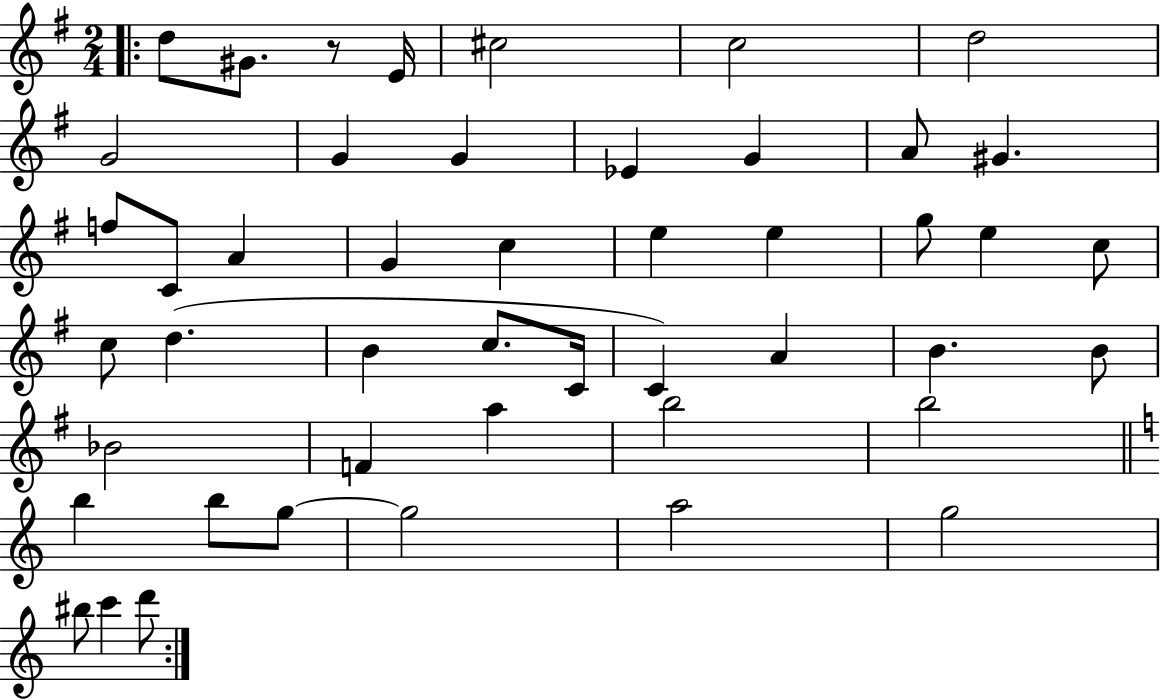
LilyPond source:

{
  \clef treble
  \numericTimeSignature
  \time 2/4
  \key g \major
  \repeat volta 2 { \bar ".|:" d''8 gis'8. r8 e'16 | cis''2 | c''2 | d''2 | \break g'2 | g'4 g'4 | ees'4 g'4 | a'8 gis'4. | \break f''8 c'8 a'4 | g'4 c''4 | e''4 e''4 | g''8 e''4 c''8 | \break c''8 d''4.( | b'4 c''8. c'16 | c'4) a'4 | b'4. b'8 | \break bes'2 | f'4 a''4 | b''2 | b''2 | \break \bar "||" \break \key c \major b''4 b''8 g''8~ | g''2 | a''2 | g''2 | \break bis''8 c'''4 d'''8 | }
}